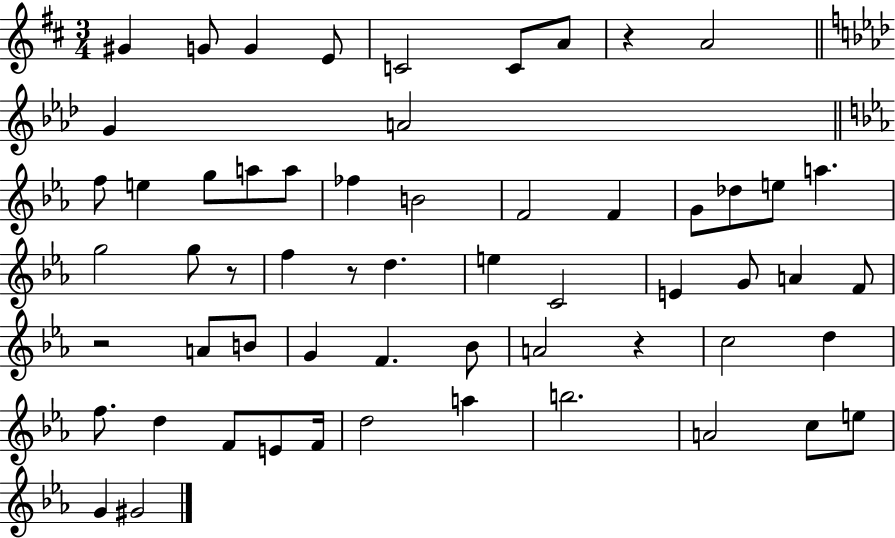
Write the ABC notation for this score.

X:1
T:
M:3/4
L:1/8
K:D
^G2 =G =G2 E | =C4 =C A | z2 A4 ||
K:Ab
G2 =A4 ||
K:Eb
f =e2 g =a =a | _f2 =B4 | F4 F2 | G _d =e =a3 |
g4 g z | f2 z d3 | =e2 C4 | =E2 G =A2 F |
z4 =A =B | G2 F3 B | =A4 z2 | c4 d2 |
f3/2 d2 F =E F/2 | d4 =a2 | =b6 | =A4 c =e |
G2 ^G4 |]